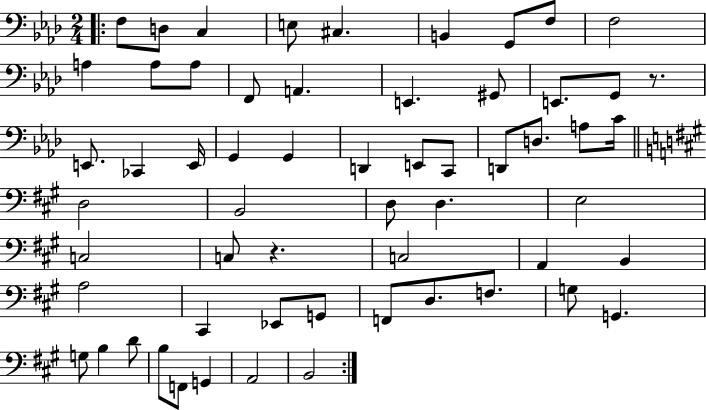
X:1
T:
M:2/4
L:1/8
K:Ab clef=bass
|: F, =D, C,2 | =E, ^C,3 | =B,,2 G,, F, | F,4 |
=A,2 =A, =A, | F,, =A,,3 | =E,,3 ^G,, | =E,,3/2 G,, z3/2 |
=E,,3/2 _C,,2 =E,,/2 | G,,2 G,,2 | =D,,2 =E,, C,, | =D,, =D,3/2 =A, C/2 ||
K:A clef=bass
D,4 | B,,4 | D, D,3 | E,4 |
=C,4 | =C, z3 | =C,4 | A,,2 B,,2 |
A,4 | C,,2 _E,, =G,, | =F,, D,3/2 =F,3/2 | =G, =G,,3 |
=G, B,2 D | B, =F,, =G,,2 | A,,4 | B,,4 :|